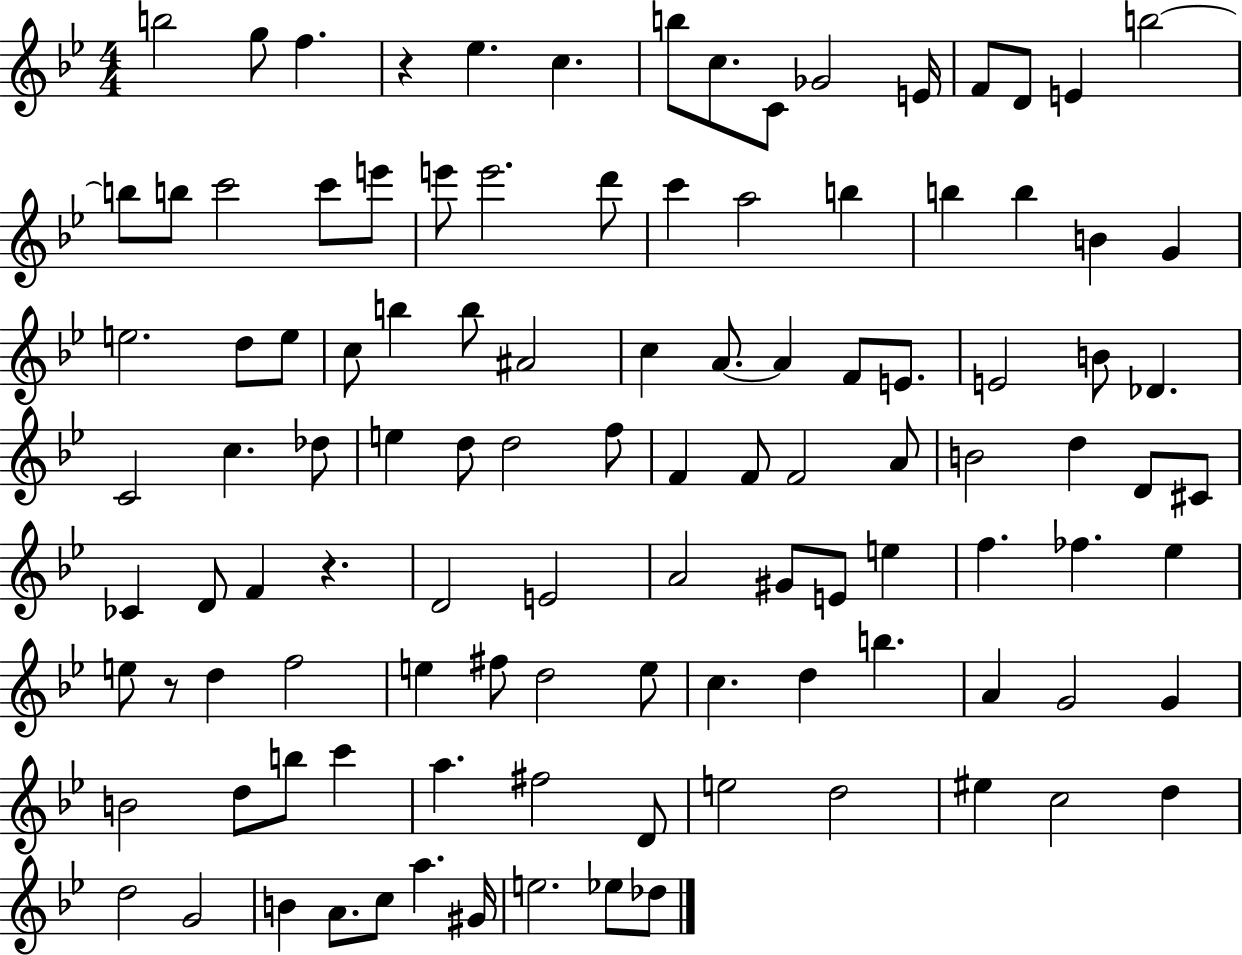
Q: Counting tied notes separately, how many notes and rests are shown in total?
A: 109